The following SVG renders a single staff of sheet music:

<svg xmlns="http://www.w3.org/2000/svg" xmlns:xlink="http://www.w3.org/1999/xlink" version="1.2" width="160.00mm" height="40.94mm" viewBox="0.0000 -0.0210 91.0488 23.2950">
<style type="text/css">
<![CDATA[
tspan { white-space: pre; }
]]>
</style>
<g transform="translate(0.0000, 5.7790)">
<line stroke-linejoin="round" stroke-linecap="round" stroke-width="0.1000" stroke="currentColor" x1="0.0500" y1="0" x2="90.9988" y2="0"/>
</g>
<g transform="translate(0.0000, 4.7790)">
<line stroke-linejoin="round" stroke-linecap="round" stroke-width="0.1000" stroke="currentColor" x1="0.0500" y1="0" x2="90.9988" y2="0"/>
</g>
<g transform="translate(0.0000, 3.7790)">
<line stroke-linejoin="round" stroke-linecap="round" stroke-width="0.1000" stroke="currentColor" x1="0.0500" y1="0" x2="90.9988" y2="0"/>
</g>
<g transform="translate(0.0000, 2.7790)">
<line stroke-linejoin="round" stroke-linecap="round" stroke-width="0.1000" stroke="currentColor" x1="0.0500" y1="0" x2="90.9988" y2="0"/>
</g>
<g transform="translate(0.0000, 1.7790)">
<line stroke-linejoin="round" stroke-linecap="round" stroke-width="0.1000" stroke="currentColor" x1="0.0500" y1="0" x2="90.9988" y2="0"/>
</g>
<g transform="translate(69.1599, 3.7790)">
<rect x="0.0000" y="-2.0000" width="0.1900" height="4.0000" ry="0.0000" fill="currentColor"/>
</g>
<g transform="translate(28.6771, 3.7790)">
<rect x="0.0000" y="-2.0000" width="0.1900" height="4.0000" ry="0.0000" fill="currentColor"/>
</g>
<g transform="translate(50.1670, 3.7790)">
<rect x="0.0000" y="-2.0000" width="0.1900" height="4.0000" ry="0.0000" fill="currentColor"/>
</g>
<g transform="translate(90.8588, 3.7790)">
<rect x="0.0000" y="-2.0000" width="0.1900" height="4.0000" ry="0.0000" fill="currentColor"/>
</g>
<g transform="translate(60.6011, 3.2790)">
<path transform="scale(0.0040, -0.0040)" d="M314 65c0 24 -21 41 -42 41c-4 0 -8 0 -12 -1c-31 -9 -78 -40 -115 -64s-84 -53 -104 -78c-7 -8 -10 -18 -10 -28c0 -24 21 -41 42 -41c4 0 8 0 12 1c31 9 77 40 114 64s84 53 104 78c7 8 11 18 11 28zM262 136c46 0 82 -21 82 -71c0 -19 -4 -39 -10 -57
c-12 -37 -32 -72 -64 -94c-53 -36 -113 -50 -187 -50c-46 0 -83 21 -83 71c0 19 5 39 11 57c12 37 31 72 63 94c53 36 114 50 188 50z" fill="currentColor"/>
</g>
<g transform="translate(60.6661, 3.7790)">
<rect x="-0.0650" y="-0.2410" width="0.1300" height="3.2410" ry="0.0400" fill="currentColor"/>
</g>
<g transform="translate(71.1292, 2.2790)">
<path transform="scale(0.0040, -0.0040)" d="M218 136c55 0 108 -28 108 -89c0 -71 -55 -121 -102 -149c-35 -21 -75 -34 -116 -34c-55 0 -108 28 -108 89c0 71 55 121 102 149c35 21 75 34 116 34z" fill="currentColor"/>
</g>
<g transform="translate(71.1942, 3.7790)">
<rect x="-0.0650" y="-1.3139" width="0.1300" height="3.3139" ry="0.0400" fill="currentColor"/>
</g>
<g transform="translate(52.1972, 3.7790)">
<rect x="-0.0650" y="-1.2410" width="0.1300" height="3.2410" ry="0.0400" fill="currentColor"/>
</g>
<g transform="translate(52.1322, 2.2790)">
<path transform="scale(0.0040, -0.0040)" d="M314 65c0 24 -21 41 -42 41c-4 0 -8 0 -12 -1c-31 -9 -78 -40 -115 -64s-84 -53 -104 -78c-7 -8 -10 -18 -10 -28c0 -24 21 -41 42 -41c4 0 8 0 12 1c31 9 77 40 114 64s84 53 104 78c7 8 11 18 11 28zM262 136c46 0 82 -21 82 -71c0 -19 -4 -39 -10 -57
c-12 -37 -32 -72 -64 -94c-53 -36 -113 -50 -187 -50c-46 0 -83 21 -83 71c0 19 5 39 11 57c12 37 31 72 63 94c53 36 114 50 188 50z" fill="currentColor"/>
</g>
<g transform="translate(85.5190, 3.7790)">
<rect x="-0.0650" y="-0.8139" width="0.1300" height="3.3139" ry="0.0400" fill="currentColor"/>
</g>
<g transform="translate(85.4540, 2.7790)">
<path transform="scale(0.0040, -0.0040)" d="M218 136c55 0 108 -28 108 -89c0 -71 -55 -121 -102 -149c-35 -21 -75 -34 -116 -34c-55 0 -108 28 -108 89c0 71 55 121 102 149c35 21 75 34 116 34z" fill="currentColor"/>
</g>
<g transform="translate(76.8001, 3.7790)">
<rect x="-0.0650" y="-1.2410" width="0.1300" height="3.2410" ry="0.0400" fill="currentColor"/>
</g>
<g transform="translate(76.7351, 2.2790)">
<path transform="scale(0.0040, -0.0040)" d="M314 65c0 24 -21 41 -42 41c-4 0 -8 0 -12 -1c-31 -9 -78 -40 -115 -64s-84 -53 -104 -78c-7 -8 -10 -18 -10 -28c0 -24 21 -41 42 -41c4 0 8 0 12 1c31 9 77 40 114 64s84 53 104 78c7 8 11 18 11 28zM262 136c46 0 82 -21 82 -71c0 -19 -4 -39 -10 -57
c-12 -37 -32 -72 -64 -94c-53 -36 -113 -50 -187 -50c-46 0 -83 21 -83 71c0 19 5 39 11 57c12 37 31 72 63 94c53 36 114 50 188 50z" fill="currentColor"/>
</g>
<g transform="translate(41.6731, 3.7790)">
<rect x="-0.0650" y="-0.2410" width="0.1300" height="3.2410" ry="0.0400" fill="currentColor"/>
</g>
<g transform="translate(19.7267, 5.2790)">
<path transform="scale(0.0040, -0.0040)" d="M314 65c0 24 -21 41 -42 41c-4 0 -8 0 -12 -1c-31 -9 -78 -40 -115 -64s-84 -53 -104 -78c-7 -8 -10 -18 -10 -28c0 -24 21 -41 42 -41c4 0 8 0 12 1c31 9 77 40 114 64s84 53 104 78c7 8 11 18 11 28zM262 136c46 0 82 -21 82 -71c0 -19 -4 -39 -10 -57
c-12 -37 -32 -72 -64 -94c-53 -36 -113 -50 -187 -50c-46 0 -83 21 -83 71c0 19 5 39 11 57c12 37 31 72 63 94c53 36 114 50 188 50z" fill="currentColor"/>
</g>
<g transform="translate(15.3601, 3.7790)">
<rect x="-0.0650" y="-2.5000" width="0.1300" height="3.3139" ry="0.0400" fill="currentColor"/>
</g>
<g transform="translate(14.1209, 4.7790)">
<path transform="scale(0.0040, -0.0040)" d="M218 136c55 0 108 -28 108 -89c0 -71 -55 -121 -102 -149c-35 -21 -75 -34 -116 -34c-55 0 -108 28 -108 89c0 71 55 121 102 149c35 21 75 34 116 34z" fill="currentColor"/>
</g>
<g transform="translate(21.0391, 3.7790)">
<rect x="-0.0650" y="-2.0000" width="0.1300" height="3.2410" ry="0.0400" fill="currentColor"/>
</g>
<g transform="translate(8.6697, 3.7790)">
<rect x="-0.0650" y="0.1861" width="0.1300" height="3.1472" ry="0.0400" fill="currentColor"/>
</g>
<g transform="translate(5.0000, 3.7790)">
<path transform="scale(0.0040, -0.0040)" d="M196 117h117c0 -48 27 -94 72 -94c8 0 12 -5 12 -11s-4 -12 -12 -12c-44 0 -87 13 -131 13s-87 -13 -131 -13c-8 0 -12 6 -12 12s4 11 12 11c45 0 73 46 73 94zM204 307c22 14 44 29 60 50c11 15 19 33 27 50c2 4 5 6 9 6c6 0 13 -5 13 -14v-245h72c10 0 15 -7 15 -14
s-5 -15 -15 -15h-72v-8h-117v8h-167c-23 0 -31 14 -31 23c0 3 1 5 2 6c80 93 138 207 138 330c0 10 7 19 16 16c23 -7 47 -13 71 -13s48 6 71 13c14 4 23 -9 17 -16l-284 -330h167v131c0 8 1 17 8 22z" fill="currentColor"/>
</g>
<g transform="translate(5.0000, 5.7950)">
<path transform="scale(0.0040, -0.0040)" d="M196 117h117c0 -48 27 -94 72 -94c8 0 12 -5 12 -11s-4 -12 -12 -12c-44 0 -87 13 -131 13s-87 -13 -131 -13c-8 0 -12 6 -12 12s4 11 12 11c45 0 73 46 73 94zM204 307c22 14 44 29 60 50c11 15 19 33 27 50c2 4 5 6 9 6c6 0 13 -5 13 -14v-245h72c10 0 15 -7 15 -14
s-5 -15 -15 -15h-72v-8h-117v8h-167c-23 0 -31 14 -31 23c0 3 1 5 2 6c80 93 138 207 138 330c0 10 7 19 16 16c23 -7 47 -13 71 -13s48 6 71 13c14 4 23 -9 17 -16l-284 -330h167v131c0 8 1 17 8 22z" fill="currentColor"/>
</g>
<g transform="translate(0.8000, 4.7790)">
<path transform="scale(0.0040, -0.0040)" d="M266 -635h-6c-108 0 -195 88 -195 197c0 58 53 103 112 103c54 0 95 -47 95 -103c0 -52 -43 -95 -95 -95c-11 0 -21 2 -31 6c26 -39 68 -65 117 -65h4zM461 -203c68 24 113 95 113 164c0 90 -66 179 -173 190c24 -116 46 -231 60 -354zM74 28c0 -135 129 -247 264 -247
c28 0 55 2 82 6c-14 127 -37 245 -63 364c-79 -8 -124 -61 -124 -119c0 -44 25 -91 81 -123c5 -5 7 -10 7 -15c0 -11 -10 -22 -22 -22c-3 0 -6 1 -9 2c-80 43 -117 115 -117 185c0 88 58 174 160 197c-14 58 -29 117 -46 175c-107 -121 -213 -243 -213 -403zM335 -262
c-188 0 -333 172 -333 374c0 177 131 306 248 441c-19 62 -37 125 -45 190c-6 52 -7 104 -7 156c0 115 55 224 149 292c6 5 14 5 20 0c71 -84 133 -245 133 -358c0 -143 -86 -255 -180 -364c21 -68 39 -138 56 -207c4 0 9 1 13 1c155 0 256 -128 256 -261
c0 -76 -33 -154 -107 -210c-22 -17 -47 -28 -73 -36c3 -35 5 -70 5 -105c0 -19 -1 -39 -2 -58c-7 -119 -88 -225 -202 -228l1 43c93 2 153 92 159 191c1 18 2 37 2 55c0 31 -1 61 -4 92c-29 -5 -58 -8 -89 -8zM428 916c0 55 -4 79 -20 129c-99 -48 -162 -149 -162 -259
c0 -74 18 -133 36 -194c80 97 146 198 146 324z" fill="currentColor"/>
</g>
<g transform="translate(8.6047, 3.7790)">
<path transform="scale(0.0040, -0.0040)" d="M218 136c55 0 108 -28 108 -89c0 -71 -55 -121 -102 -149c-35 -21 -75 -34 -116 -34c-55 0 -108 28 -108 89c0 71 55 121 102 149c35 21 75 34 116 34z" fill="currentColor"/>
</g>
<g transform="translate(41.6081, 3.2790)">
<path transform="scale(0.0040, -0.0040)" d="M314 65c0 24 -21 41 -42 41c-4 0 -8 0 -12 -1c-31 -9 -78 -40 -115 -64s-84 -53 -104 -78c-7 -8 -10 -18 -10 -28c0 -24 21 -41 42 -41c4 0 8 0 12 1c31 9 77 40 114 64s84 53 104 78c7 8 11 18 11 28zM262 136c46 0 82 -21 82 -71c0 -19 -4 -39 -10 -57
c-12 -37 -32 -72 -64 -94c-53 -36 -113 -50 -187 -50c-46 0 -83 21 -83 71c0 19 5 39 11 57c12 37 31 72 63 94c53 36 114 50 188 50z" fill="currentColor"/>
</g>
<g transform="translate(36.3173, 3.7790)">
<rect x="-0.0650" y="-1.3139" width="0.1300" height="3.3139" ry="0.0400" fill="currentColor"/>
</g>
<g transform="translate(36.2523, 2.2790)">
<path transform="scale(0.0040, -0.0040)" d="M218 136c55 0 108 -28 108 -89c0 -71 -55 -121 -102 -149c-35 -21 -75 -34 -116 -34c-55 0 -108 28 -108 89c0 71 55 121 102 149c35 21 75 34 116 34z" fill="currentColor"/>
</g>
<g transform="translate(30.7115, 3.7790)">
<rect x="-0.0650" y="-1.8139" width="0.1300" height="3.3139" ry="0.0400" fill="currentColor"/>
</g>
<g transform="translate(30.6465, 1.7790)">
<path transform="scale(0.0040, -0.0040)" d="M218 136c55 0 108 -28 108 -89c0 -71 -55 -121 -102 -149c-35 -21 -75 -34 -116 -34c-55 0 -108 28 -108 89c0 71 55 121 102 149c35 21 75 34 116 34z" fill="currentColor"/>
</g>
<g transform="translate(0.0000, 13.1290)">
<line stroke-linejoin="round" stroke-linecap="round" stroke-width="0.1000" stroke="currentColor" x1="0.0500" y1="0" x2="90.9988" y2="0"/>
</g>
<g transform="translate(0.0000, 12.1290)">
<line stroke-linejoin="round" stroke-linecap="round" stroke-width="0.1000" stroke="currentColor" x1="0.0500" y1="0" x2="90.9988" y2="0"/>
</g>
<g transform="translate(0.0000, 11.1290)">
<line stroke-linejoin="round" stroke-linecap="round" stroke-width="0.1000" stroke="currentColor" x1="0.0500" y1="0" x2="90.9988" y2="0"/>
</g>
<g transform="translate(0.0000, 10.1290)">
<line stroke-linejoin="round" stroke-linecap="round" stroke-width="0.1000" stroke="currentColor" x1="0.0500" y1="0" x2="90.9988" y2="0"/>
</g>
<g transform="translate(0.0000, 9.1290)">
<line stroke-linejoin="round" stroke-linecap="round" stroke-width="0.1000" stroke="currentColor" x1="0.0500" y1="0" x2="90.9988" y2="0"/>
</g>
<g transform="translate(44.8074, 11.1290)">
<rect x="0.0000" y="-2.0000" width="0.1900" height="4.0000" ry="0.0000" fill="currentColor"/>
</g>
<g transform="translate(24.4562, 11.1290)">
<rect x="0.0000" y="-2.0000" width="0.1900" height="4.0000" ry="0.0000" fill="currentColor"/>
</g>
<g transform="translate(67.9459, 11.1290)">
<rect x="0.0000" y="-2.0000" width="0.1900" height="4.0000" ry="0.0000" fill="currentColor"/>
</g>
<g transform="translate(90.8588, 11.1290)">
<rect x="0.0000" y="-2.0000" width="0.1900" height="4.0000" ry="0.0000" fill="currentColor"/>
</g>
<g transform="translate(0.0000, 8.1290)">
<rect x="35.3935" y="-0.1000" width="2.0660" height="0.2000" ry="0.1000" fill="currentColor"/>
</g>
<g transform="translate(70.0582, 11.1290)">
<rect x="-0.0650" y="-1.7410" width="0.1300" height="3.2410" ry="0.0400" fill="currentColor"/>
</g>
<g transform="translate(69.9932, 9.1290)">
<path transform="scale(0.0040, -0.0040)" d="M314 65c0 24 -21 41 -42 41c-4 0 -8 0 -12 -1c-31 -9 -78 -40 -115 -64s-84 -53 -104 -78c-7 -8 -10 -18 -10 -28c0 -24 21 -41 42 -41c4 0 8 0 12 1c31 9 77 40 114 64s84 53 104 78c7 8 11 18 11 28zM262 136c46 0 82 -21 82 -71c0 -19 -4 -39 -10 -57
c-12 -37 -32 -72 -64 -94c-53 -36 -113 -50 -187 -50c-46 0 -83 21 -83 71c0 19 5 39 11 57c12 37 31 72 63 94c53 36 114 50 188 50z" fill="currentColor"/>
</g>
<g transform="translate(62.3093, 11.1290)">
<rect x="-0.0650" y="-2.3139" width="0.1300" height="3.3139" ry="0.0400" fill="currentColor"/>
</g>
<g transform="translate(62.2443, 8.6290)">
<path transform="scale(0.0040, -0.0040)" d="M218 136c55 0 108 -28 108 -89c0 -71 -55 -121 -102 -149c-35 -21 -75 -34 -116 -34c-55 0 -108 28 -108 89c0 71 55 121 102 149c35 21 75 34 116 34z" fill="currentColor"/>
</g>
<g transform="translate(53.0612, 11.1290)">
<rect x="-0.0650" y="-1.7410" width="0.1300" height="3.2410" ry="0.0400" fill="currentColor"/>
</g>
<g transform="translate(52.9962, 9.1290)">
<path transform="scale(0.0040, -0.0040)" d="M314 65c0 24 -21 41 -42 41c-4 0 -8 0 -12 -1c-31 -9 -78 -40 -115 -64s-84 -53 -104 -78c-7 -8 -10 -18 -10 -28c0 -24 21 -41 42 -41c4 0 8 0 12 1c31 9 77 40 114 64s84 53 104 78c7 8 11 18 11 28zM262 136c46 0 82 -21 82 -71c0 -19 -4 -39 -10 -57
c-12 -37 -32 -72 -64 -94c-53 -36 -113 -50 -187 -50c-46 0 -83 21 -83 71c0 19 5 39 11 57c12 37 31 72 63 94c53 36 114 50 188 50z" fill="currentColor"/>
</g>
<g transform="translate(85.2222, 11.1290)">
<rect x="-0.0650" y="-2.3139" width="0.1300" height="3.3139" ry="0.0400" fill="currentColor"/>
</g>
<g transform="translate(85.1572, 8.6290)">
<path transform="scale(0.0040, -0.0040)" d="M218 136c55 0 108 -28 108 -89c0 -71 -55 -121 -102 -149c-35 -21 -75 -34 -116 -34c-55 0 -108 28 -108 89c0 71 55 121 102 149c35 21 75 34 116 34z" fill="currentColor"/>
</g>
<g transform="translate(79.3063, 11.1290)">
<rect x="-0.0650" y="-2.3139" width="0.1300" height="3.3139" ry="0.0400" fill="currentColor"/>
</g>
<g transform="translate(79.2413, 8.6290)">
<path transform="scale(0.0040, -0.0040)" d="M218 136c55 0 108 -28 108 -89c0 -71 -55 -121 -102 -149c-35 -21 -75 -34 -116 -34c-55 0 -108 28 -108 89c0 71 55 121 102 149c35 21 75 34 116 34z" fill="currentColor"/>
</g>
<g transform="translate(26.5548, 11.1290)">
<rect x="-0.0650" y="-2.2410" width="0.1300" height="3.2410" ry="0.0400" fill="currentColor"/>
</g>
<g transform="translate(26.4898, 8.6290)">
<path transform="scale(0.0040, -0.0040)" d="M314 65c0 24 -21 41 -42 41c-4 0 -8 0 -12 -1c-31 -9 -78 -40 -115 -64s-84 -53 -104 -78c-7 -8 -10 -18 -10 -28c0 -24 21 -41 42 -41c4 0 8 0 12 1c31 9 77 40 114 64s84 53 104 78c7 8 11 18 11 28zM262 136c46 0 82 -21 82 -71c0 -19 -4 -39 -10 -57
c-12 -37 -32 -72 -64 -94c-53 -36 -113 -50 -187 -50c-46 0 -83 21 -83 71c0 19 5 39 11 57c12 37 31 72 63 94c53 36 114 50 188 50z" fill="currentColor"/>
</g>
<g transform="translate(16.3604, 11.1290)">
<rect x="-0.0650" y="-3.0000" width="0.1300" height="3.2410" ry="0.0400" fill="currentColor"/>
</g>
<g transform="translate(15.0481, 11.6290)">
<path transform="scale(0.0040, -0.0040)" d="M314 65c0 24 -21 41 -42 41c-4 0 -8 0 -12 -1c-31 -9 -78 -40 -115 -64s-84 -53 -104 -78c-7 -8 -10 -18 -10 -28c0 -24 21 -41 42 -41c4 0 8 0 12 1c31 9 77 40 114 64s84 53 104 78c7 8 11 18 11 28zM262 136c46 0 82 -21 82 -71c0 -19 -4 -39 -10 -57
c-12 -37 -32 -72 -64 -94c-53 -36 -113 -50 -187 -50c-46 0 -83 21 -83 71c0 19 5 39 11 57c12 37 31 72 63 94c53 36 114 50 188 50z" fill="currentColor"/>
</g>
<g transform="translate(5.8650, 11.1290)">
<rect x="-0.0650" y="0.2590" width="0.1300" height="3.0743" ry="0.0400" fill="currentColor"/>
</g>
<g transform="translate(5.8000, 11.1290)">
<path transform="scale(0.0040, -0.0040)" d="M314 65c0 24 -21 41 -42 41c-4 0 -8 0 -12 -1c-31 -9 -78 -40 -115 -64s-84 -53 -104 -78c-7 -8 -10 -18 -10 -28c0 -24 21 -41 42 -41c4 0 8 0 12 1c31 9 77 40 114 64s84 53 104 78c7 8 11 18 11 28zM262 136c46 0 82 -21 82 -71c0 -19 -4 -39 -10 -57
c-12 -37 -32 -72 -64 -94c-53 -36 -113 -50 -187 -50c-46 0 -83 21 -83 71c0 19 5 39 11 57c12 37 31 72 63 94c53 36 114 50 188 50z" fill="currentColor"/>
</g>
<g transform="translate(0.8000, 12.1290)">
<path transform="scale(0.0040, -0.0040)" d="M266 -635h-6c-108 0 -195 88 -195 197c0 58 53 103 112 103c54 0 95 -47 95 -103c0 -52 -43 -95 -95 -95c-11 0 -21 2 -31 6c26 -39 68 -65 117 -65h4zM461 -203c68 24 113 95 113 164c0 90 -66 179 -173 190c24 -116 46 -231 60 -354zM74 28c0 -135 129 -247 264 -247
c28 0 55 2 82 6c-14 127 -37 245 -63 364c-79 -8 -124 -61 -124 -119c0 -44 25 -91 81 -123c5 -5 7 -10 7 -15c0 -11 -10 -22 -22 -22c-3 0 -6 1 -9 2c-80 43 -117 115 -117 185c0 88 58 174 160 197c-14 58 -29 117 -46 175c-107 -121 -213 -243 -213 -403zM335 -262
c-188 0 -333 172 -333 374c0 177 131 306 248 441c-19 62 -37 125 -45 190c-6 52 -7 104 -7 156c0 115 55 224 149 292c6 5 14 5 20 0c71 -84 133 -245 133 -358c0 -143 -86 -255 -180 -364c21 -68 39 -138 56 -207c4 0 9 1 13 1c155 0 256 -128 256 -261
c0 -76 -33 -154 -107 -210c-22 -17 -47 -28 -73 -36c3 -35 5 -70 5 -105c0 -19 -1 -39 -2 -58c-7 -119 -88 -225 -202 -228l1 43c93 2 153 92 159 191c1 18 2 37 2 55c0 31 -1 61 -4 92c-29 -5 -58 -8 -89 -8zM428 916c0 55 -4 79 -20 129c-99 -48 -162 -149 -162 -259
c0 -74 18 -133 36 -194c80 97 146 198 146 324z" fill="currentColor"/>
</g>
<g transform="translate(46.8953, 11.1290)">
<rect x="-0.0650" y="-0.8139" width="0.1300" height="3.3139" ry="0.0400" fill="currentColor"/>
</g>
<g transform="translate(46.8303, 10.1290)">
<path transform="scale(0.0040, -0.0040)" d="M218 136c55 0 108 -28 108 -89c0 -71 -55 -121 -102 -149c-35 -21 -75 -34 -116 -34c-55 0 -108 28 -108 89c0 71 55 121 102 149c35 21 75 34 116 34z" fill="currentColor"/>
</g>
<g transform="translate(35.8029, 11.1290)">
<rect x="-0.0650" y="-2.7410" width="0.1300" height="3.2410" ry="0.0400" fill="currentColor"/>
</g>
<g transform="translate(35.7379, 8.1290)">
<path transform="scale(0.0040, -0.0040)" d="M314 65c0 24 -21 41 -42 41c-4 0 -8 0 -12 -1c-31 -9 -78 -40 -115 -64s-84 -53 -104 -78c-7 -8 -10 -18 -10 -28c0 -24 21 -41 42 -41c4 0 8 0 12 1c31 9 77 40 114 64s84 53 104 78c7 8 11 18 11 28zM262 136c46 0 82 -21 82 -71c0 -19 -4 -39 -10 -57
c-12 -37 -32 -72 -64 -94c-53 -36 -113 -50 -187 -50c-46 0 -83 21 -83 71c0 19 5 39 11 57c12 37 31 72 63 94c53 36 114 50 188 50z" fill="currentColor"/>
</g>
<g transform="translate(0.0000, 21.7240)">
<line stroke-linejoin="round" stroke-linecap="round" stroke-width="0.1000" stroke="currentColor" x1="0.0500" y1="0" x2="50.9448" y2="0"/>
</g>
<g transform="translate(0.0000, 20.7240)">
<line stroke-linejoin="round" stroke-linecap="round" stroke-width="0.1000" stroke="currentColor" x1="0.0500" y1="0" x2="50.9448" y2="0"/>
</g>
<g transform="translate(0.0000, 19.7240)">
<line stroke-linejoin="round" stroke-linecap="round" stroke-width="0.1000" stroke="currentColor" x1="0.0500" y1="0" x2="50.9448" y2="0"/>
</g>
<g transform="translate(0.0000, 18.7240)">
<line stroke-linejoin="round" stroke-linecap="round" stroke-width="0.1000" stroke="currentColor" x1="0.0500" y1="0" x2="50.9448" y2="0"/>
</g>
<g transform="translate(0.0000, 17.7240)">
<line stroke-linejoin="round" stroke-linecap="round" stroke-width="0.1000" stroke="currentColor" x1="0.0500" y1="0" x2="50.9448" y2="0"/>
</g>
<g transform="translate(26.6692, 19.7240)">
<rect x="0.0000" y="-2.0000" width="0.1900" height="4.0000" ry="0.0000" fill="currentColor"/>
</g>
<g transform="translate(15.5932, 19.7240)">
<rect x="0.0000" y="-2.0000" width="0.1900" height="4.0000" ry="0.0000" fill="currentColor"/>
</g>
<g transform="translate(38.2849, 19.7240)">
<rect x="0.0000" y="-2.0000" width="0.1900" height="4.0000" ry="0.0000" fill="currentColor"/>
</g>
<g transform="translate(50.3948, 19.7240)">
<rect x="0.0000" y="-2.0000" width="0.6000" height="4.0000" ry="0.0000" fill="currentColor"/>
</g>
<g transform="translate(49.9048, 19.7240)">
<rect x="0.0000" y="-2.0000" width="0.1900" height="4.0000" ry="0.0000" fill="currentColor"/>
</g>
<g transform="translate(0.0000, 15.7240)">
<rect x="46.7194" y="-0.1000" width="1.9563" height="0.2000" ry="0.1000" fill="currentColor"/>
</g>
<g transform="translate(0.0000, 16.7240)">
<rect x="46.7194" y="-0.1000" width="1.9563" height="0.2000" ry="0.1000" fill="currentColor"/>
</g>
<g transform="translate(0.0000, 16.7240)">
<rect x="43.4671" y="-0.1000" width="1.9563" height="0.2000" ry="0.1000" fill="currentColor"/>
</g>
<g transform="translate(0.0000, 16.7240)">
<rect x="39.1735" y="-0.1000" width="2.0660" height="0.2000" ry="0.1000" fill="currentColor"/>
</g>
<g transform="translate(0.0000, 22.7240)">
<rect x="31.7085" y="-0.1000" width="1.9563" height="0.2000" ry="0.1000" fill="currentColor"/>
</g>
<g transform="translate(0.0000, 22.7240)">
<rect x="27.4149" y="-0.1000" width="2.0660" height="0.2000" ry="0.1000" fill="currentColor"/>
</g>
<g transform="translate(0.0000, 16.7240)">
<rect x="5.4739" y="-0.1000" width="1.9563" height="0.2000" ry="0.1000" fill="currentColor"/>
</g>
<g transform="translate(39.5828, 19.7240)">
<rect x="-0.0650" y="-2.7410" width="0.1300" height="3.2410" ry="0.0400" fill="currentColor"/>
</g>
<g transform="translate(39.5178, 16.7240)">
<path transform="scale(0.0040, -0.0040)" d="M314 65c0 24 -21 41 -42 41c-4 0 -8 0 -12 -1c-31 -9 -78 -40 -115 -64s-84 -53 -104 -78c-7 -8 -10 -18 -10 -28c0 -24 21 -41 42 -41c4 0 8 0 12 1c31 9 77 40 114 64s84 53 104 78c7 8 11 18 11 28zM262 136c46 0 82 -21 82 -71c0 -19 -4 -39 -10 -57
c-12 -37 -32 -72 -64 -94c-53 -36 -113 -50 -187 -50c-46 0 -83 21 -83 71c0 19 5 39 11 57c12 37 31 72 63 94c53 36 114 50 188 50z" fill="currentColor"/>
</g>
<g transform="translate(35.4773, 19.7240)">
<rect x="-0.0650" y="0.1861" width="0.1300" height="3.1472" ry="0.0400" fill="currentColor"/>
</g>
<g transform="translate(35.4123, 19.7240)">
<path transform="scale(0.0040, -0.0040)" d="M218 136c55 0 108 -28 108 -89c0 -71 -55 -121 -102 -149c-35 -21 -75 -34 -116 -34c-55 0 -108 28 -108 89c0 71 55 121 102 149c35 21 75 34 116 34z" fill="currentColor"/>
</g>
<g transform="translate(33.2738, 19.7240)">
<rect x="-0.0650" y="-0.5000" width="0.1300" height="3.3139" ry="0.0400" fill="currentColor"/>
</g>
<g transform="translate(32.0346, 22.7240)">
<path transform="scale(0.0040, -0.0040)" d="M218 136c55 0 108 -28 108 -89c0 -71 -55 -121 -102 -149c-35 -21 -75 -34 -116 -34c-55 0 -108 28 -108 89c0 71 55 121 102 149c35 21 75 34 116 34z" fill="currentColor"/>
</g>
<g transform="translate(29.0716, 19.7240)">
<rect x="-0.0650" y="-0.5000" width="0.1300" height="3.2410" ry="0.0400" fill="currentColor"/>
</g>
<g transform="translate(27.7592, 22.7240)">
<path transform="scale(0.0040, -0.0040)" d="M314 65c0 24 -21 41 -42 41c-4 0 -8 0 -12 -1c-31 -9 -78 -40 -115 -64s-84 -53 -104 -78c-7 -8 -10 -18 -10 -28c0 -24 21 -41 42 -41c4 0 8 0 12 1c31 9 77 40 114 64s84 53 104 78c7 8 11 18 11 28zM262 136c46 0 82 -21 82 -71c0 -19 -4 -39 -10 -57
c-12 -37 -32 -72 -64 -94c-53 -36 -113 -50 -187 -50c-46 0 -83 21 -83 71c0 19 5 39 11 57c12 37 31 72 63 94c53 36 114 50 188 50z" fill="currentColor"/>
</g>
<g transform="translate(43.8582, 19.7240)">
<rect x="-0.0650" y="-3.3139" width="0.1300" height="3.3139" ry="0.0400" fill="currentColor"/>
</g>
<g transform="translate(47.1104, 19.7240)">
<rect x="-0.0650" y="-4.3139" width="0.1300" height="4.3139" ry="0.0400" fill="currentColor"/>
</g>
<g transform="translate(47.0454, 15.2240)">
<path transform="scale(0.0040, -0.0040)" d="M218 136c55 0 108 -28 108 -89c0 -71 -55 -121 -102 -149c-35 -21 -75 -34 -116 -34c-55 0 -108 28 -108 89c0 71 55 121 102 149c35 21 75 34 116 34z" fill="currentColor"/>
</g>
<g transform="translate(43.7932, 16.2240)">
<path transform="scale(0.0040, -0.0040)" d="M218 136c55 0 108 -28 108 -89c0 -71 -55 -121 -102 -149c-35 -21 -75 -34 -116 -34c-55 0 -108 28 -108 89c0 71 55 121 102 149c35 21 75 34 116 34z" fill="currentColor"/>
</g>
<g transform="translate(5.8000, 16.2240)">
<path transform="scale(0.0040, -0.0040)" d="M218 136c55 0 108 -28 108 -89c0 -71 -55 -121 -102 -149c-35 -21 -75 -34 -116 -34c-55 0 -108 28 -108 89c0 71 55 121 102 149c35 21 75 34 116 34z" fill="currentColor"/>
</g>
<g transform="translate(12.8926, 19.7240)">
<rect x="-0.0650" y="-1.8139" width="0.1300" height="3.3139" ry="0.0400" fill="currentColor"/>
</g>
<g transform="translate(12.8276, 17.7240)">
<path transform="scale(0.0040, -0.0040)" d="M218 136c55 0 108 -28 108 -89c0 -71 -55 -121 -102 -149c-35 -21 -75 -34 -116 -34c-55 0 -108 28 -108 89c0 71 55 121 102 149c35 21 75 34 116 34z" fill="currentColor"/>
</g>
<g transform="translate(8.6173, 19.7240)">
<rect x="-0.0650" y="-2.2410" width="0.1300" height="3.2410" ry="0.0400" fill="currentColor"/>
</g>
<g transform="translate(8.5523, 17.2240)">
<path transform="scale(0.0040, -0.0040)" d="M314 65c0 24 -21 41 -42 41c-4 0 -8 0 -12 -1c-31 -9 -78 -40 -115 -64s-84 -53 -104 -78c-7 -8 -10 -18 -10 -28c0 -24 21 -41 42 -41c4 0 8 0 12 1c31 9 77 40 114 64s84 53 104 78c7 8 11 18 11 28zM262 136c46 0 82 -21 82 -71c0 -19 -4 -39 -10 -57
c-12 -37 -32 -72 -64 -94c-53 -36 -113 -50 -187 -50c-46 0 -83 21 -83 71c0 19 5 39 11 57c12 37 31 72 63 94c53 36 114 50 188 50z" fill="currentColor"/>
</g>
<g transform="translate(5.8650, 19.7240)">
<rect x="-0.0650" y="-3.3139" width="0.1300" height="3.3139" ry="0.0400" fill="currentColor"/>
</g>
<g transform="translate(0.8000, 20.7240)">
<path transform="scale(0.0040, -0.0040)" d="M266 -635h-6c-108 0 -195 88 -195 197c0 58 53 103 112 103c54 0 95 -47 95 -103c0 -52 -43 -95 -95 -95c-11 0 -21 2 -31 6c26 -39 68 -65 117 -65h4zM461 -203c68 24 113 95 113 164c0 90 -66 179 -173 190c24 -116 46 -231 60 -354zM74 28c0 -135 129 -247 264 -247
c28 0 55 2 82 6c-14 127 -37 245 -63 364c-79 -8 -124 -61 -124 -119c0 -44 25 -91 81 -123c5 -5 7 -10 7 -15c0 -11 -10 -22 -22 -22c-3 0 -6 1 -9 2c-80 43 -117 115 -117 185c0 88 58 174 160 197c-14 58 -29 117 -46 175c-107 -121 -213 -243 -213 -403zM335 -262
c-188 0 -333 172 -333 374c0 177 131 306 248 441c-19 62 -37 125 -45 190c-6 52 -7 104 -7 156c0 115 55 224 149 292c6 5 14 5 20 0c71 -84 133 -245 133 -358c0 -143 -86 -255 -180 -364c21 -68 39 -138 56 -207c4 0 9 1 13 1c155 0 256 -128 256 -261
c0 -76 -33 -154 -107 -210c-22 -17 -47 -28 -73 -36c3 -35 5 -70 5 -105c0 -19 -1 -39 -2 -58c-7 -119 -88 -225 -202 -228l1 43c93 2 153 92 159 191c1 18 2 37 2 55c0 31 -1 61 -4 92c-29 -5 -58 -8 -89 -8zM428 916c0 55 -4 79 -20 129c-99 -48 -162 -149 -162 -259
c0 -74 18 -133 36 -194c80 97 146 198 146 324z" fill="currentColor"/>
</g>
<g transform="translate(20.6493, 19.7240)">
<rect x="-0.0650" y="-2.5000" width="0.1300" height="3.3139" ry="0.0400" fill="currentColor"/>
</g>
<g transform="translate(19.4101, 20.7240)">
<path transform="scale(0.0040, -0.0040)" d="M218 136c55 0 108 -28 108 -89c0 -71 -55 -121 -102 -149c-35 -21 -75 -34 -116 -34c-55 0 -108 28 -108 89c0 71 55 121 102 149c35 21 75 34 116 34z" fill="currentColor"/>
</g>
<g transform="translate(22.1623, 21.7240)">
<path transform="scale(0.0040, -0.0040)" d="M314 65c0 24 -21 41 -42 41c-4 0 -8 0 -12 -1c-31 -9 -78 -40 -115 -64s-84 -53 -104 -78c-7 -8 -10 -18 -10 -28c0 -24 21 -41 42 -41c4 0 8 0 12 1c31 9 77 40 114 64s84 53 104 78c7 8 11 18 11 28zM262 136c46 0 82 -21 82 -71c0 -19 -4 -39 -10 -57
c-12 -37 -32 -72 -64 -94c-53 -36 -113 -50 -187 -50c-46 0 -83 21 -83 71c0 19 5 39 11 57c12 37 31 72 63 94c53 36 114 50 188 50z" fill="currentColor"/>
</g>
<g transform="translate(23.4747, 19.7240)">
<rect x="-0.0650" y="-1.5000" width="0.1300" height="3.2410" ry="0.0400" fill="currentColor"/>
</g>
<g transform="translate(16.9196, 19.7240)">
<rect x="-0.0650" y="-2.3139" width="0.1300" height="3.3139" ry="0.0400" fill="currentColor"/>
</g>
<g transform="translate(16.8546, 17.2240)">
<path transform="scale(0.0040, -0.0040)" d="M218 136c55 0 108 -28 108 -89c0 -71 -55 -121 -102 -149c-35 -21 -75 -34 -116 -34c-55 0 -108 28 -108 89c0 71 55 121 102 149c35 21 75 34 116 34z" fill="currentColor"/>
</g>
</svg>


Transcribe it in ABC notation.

X:1
T:
M:4/4
L:1/8
K:C
B2 G2 F4 | f2 e2 c4 | e4 c4 | e2 e4 d2 |
B4 A4 | g4 a4 | d2 f4 g2 | f4 g2 g2 |
b2 g4 f2 | g2 G2 E4 | C4 C2 B2 | a4 b2 d'2 |]